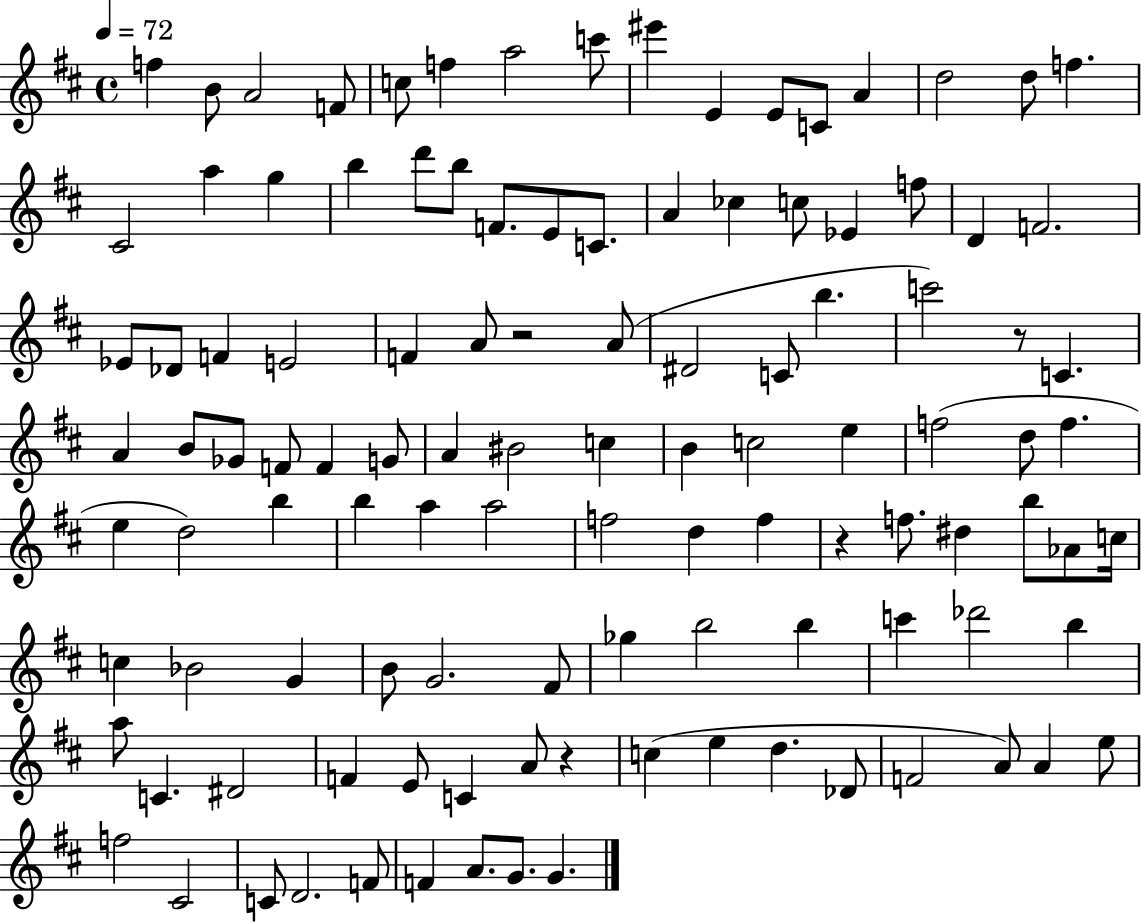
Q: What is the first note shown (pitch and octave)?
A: F5